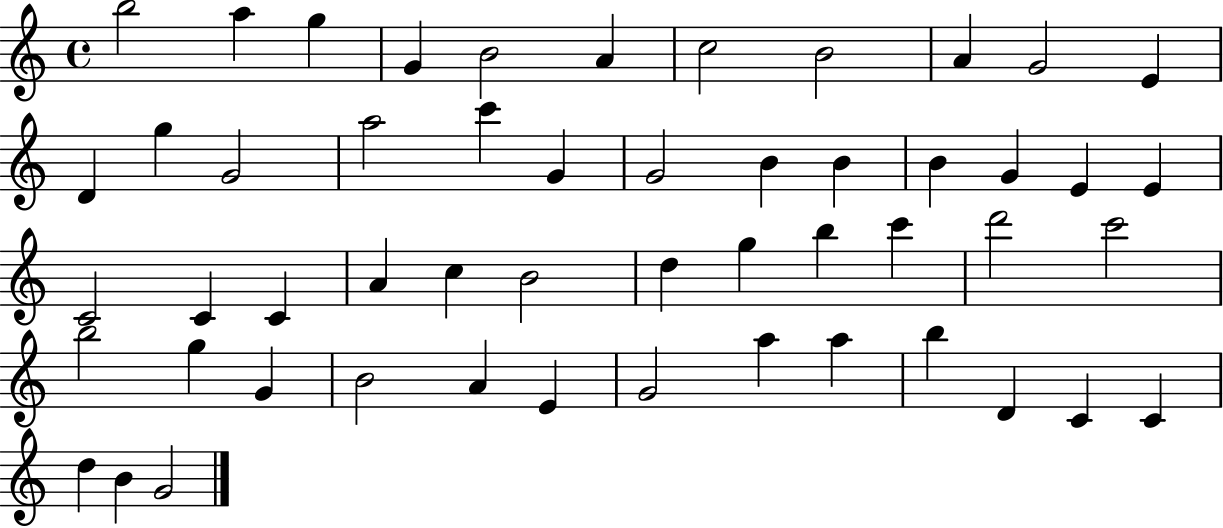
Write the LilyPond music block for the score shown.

{
  \clef treble
  \time 4/4
  \defaultTimeSignature
  \key c \major
  b''2 a''4 g''4 | g'4 b'2 a'4 | c''2 b'2 | a'4 g'2 e'4 | \break d'4 g''4 g'2 | a''2 c'''4 g'4 | g'2 b'4 b'4 | b'4 g'4 e'4 e'4 | \break c'2 c'4 c'4 | a'4 c''4 b'2 | d''4 g''4 b''4 c'''4 | d'''2 c'''2 | \break b''2 g''4 g'4 | b'2 a'4 e'4 | g'2 a''4 a''4 | b''4 d'4 c'4 c'4 | \break d''4 b'4 g'2 | \bar "|."
}